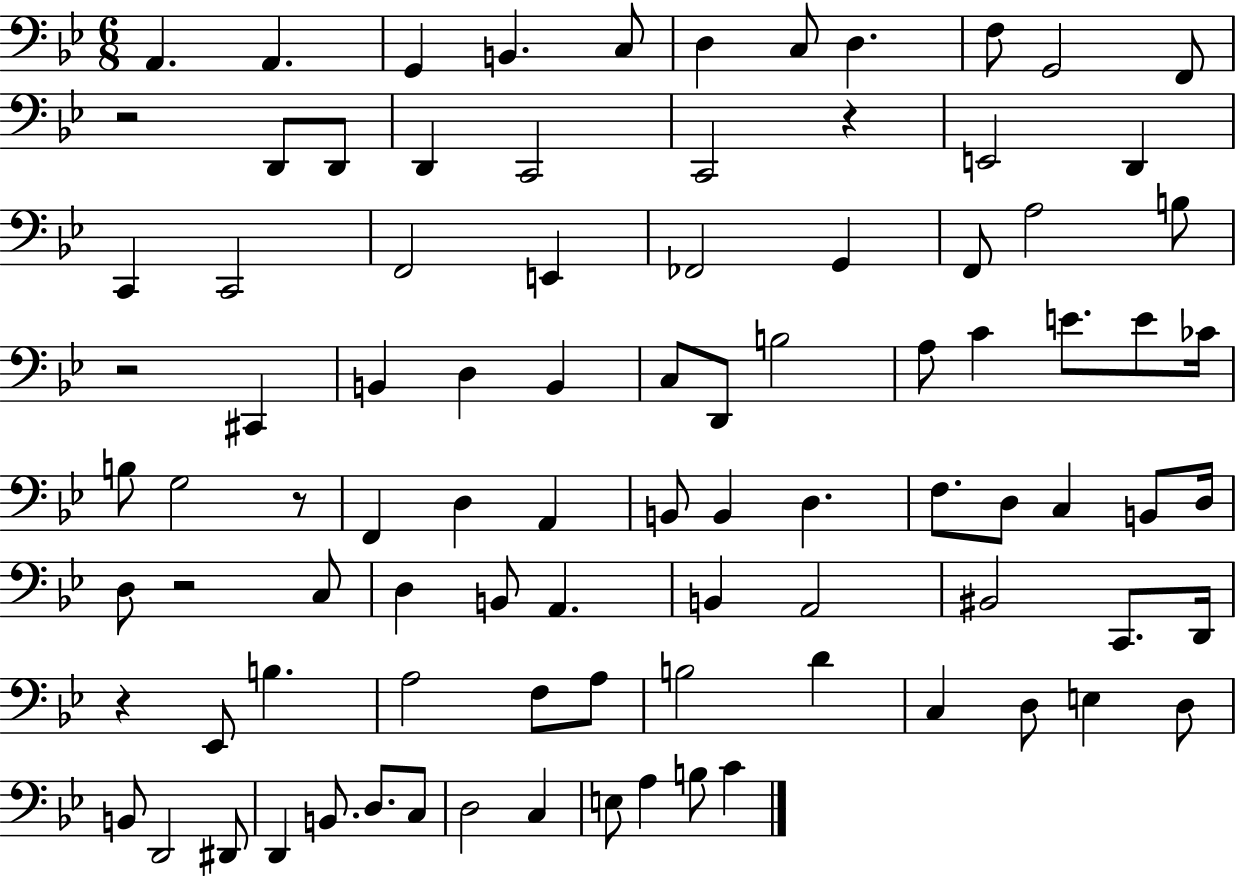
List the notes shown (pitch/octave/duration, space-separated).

A2/q. A2/q. G2/q B2/q. C3/e D3/q C3/e D3/q. F3/e G2/h F2/e R/h D2/e D2/e D2/q C2/h C2/h R/q E2/h D2/q C2/q C2/h F2/h E2/q Fb2/h G2/q F2/e A3/h B3/e R/h C#2/q B2/q D3/q B2/q C3/e D2/e B3/h A3/e C4/q E4/e. E4/e Cb4/s B3/e G3/h R/e F2/q D3/q A2/q B2/e B2/q D3/q. F3/e. D3/e C3/q B2/e D3/s D3/e R/h C3/e D3/q B2/e A2/q. B2/q A2/h B#2/h C2/e. D2/s R/q Eb2/e B3/q. A3/h F3/e A3/e B3/h D4/q C3/q D3/e E3/q D3/e B2/e D2/h D#2/e D2/q B2/e. D3/e. C3/e D3/h C3/q E3/e A3/q B3/e C4/q